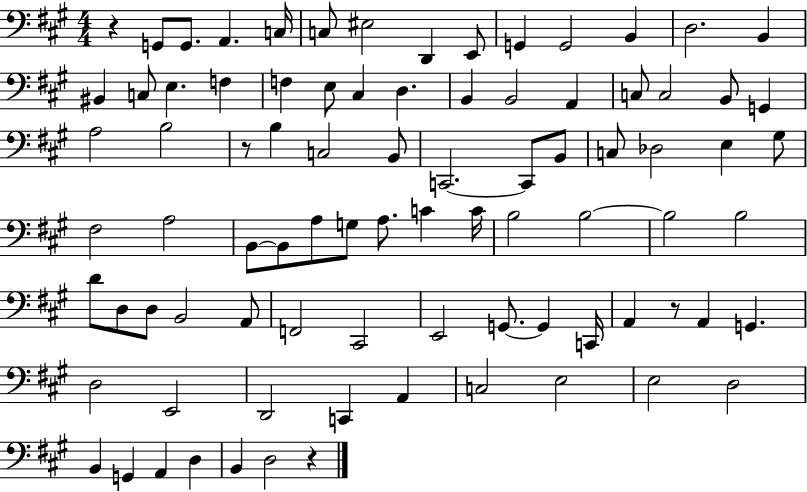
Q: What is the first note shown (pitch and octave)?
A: G2